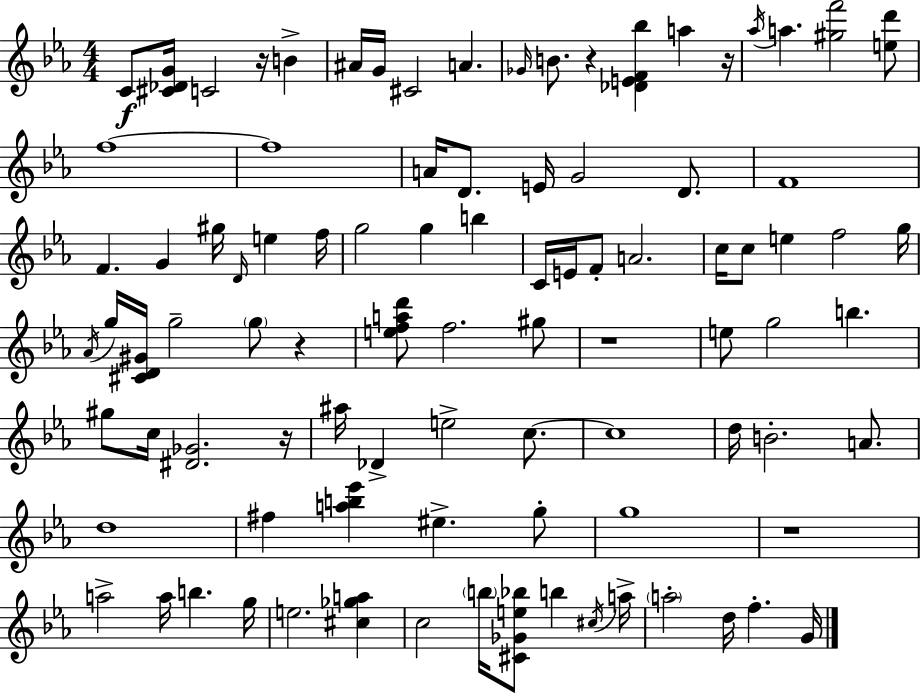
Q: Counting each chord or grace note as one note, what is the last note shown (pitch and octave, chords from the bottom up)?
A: G4